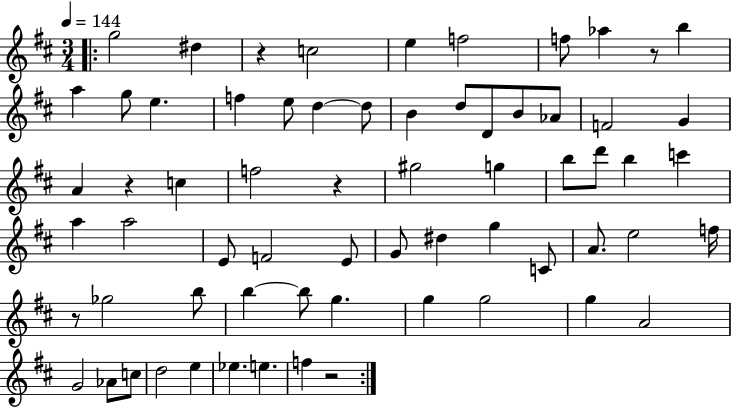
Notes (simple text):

G5/h D#5/q R/q C5/h E5/q F5/h F5/e Ab5/q R/e B5/q A5/q G5/e E5/q. F5/q E5/e D5/q D5/e B4/q D5/e D4/e B4/e Ab4/e F4/h G4/q A4/q R/q C5/q F5/h R/q G#5/h G5/q B5/e D6/e B5/q C6/q A5/q A5/h E4/e F4/h E4/e G4/e D#5/q G5/q C4/e A4/e. E5/h F5/s R/e Gb5/h B5/e B5/q B5/e G5/q. G5/q G5/h G5/q A4/h G4/h Ab4/e C5/e D5/h E5/q Eb5/q. E5/q. F5/q R/h